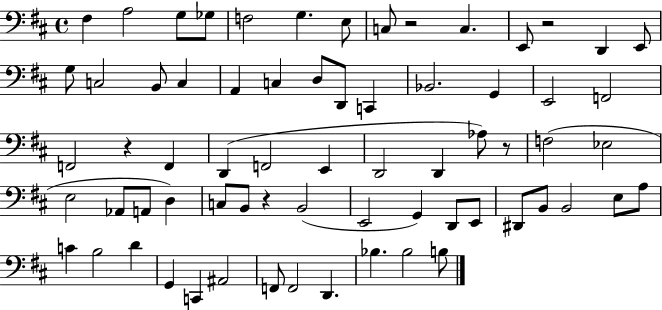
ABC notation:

X:1
T:
M:C
L:1/8
K:D clef=bass
F,2 A,4 G, _G, | =F,4 G,3 E, | =C, z4 =C,3 | E,, z4 D,,2 E,, |
G, =C,4 B,, =C,2 | A,,2 =C,2 D, D,, =C,,2 | _B,,6 G,,2 | E,,4 =F,,4 |
=F,,4 z2 =F,,2 | (D,,2 =F,,4 E,,2 | D,,4 D,,2 _A,) z | (=F,4 _E,4 |
E,4 _A,, =A,, D,2) | =C, B,, z2 (B,,4 | E,,4 G,,2) D,, E,, | ^D,, B,, B,,4 E, A, |
=C2 B,4 D2 | G,,2 =C,,2 ^A,,4 | =F,, =F,,4 D,,3 | _B,3 _B,4 =B, |]